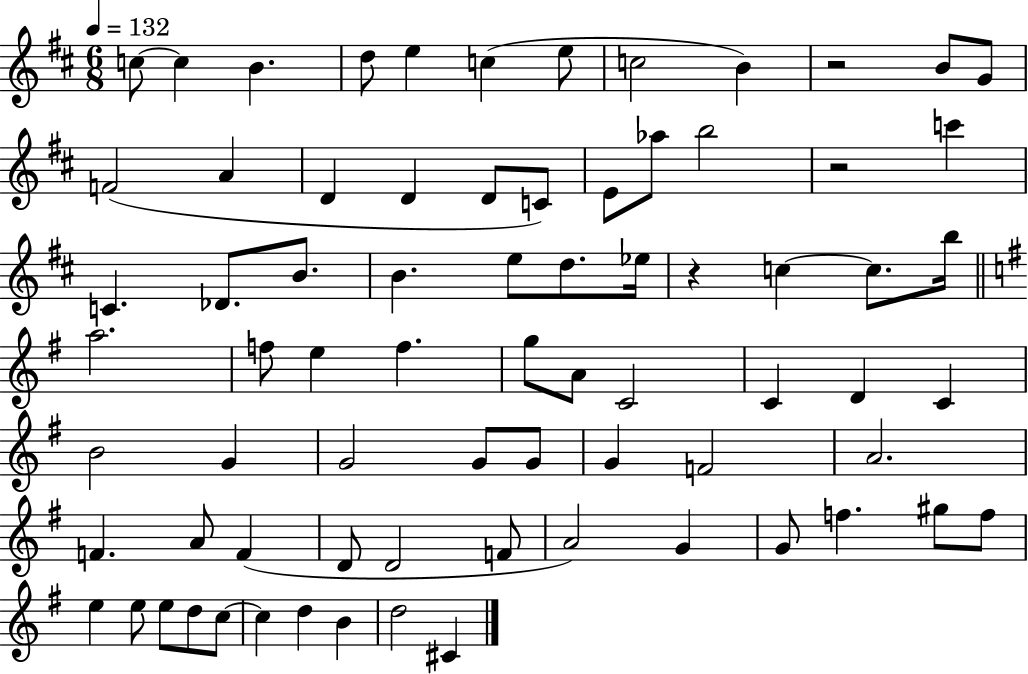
C5/e C5/q B4/q. D5/e E5/q C5/q E5/e C5/h B4/q R/h B4/e G4/e F4/h A4/q D4/q D4/q D4/e C4/e E4/e Ab5/e B5/h R/h C6/q C4/q. Db4/e. B4/e. B4/q. E5/e D5/e. Eb5/s R/q C5/q C5/e. B5/s A5/h. F5/e E5/q F5/q. G5/e A4/e C4/h C4/q D4/q C4/q B4/h G4/q G4/h G4/e G4/e G4/q F4/h A4/h. F4/q. A4/e F4/q D4/e D4/h F4/e A4/h G4/q G4/e F5/q. G#5/e F5/e E5/q E5/e E5/e D5/e C5/e C5/q D5/q B4/q D5/h C#4/q